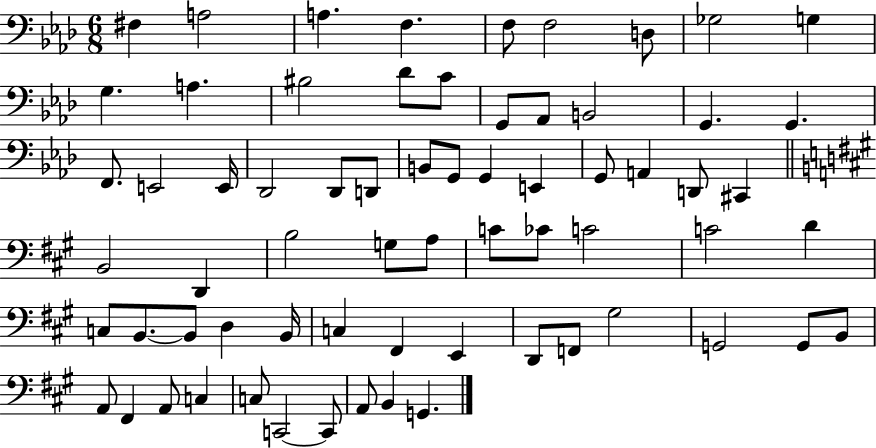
X:1
T:
M:6/8
L:1/8
K:Ab clef=bass
^F,2 =A,4 | =A,3 F,3 | F, F,4 =D, | _G,4 =G,2 |
G,3 =A,3 | ^B,4 D C | G,, A,, =B,,4 | G,,3 G,,3 |
F,,3/2 =E,,4 =E,,/2 | D,,4 D,, =D,, | =B,, G,, G,,2 =E,,2 | G,, =A,,2 =D,, ^C,,2 ||
K:A clef=bass
B,,4 D,,2 | B,4 =G, A, | =C _C =C4 | =C4 D2 |
=C, B,,3/2- B,, D,2 B,,/2 | =C,2 F,,2 E,,2 | D,, =F,, G,4 | =G,,4 =G,, B,, |
A,, F,,2 A,, =C,2 | =C, =C,,4- =C,, | A,, B,,2 =G,,3 |]